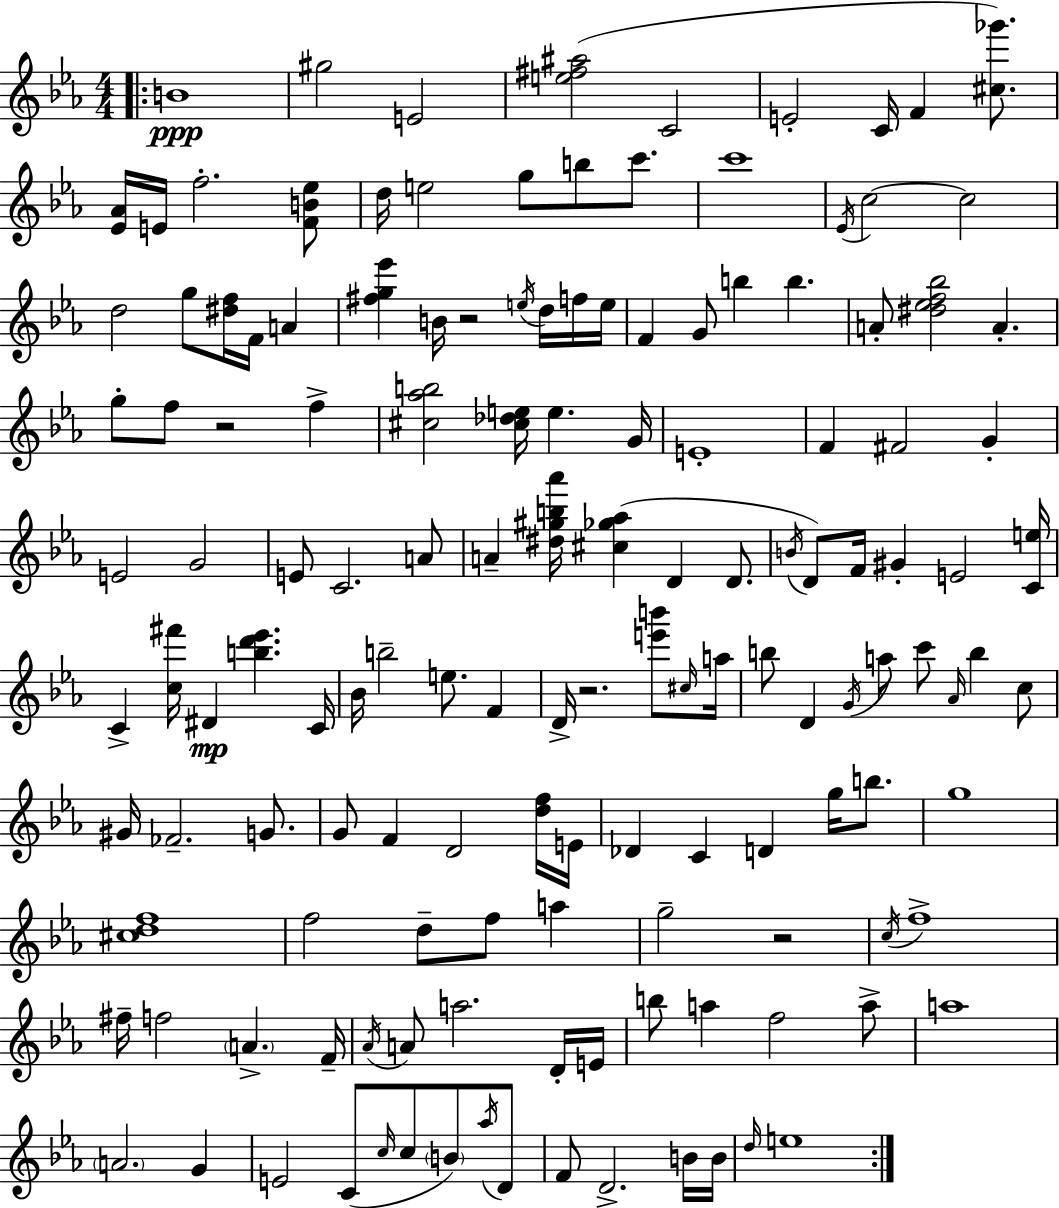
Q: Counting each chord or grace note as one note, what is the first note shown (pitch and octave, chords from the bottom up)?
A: B4